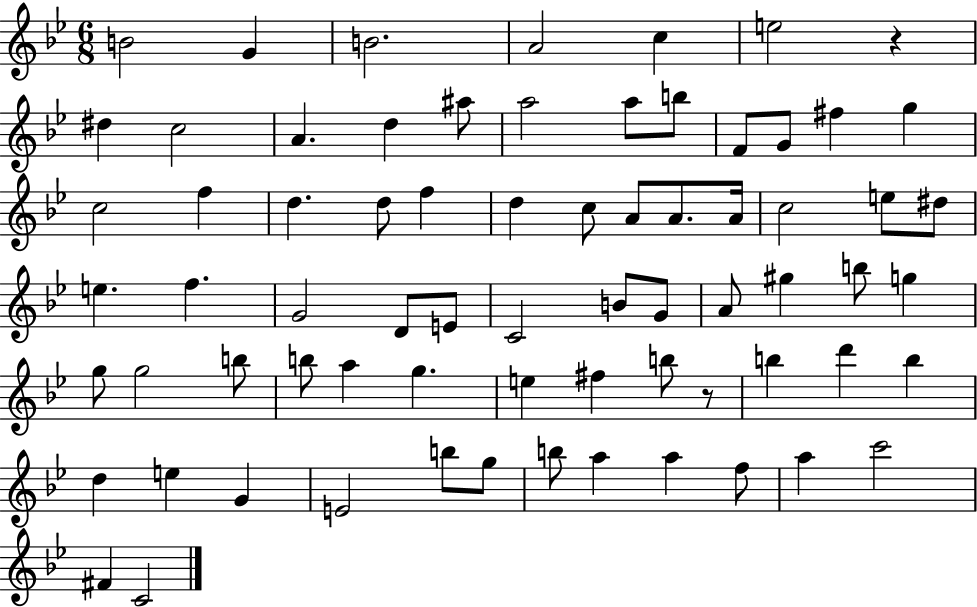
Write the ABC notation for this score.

X:1
T:
M:6/8
L:1/8
K:Bb
=B4 G2 | =B6 | A4 c2 | =e4 z2 |
^d2 c4 | A3 d2 ^a | a4 a =b | F G ^f2 g2 |
c4 f2 | d3 d f2 | d2 c A A3/2 A/2 | c4 =e ^d |
=e3 f3 | G4 D =E | C4 =B G | A ^g2 =b =g2 |
g g4 =b | =b a2 g3 | =e2 ^f2 =b z | =b2 d'2 =b2 |
d2 =e2 G2 | =E4 =b g | =b a2 a2 f | a2 c'4 |
^F2 C4 |]